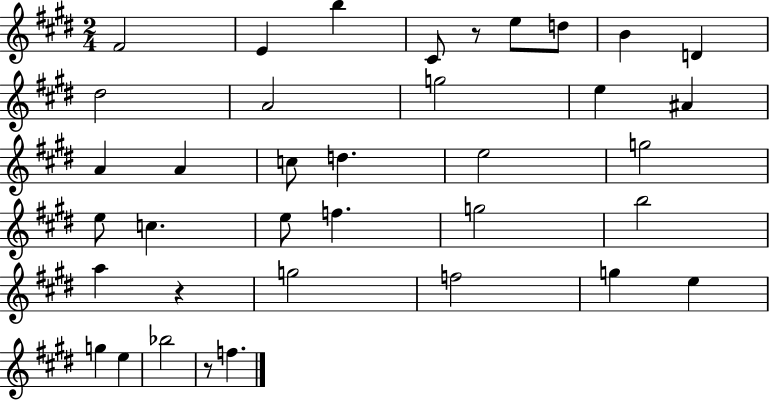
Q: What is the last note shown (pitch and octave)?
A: F5